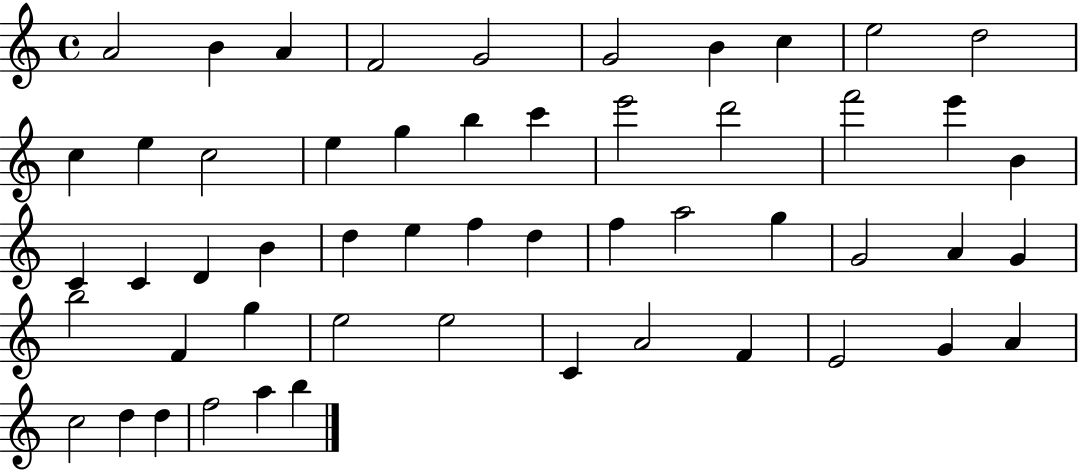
X:1
T:
M:C
L:1/8
K:C
A4 B2 A2 | F4 G4 | G4 B2 c2 | e4 d4 |
c2 e2 c4 | e2 g2 b2 c'2 | e'4 d'4 | f'4 e'2 B2 |
C2 C2 D2 B2 | d2 e2 f2 d2 | f2 a4 g2 | G4 A2 G2 |
b4 F2 g2 | e4 e4 | C2 A4 F2 | E4 G2 A2 |
c4 d2 d2 | f4 a2 b2 |]